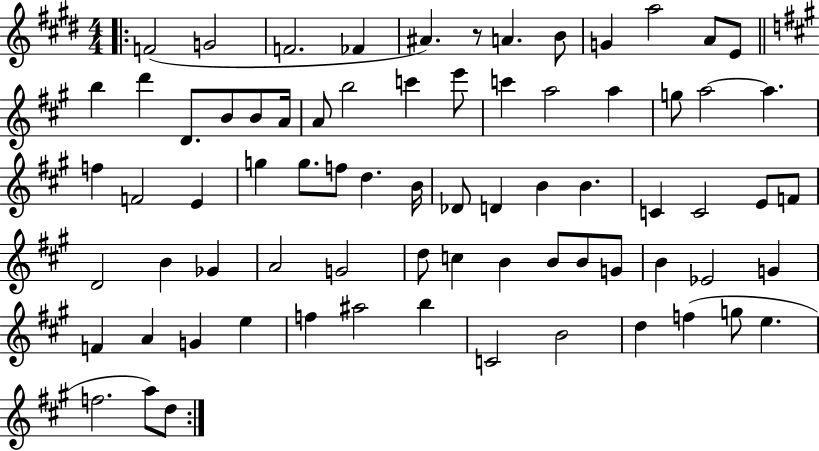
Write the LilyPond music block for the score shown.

{
  \clef treble
  \numericTimeSignature
  \time 4/4
  \key e \major
  \repeat volta 2 { \bar ".|:" f'2( g'2 | f'2. fes'4 | ais'4.) r8 a'4. b'8 | g'4 a''2 a'8 e'8 | \break \bar "||" \break \key a \major b''4 d'''4 d'8. b'8 b'8 a'16 | a'8 b''2 c'''4 e'''8 | c'''4 a''2 a''4 | g''8 a''2~ a''4. | \break f''4 f'2 e'4 | g''4 g''8. f''8 d''4. b'16 | des'8 d'4 b'4 b'4. | c'4 c'2 e'8 f'8 | \break d'2 b'4 ges'4 | a'2 g'2 | d''8 c''4 b'4 b'8 b'8 g'8 | b'4 ees'2 g'4 | \break f'4 a'4 g'4 e''4 | f''4 ais''2 b''4 | c'2 b'2 | d''4 f''4( g''8 e''4. | \break f''2. a''8) d''8 | }
}